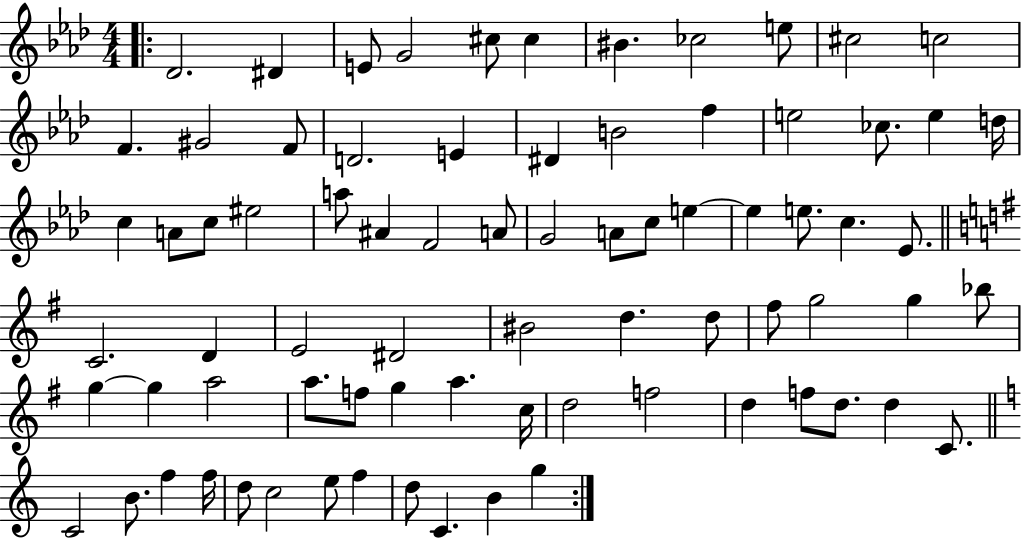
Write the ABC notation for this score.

X:1
T:
M:4/4
L:1/8
K:Ab
|: D6 ^D2 | =E G4 ^c ^c2 | ^B3 _c4 =e | ^c4 =c4 |
F3 ^G4 F | =D6 =E2 | ^D2 =B4 f2 | =e4 _c3/2 =e2 =d/2 |
c2 =A c ^e4 | =a ^A2 F4 =A | G4 =A c =e2- | =e2 =e3/2 c3 _E3/2 ||
K:G
C6 D2 | E4 ^D4 | ^B4 d3 d | f g4 g2 _b |
g2- g2 a4 | a3/2 =f g2 a3 c/2 | d4 =f4 | d2 =f d3/2 d2 C3/2 ||
K:Am
C4 B3/2 f2 f/2 | d c4 e f2 | d C3 B2 g2 :|